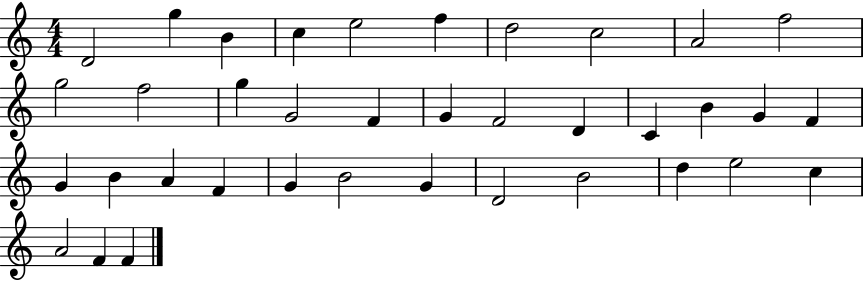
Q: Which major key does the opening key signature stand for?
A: C major